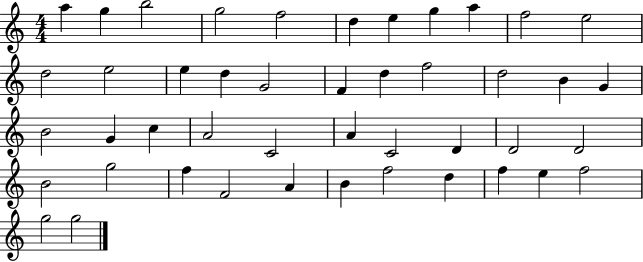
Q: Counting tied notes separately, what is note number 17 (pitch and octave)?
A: F4